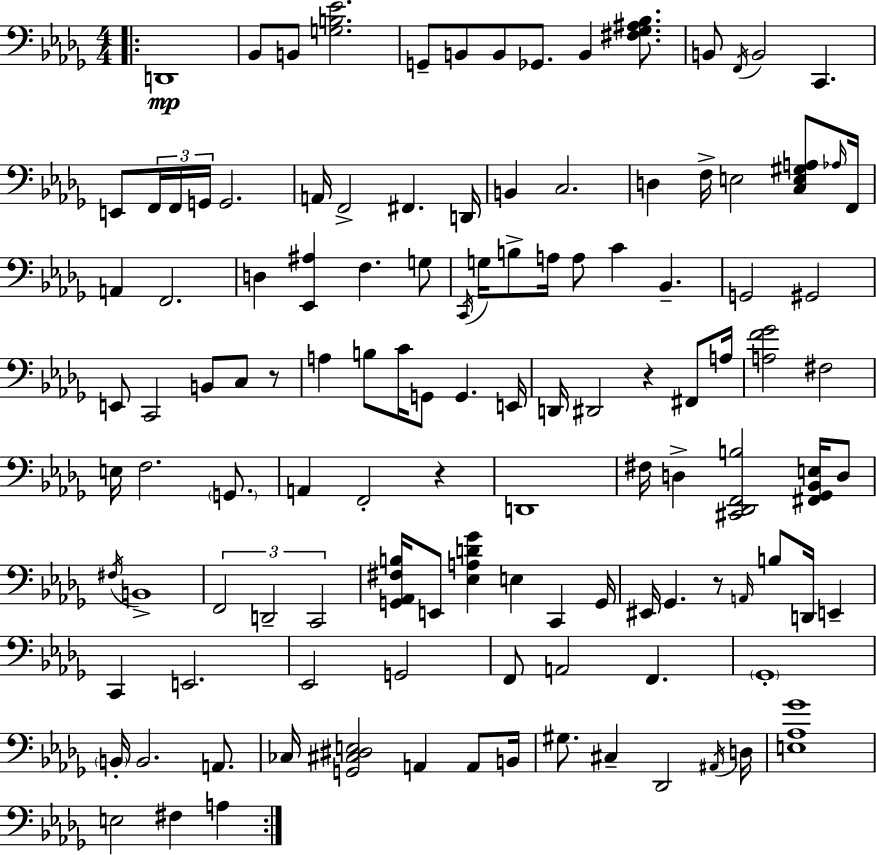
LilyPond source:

{
  \clef bass
  \numericTimeSignature
  \time 4/4
  \key bes \minor
  \repeat volta 2 { \bar ".|:" d,1\mp | bes,8 b,8 <g b ees'>2. | g,8-- b,8 b,8 ges,8. b,4 <fis ges ais bes>8. | b,8 \acciaccatura { f,16 } b,2 c,4. | \break e,8 \tuplet 3/2 { f,16 f,16 g,16 } g,2. | a,16 f,2-> fis,4. d,16 | b,4 c2. | d4 f16-> e2 <c e gis a>8 \grace { aes16 } f,16 | \break a,4 f,2. | d4 <ees, ais>4 f4. g8 | \acciaccatura { c,16 } g16 b8-> a16 a8 c'4 bes,4.-- | g,2 gis,2 | \break e,8 c,2 b,8 c8 r8 | a4 b8 c'16 g,8 g,4. e,16 | d,16 dis,2 r4 fis,8 a16 | <a f' ges'>2 fis2 | \break e16 f2. \parenthesize g,8. | a,4 f,2-. r4 | d,1 | fis16 d4-> <cis, des, f, b>2 <fis, ges, bes, e>16 d8 | \break \acciaccatura { fis16 } b,1-> | \tuplet 3/2 { f,2 d,2-- c,2 } | <g, aes, fis b>16 e,8 <ees a d' ges'>4 e4 c,4 g,16 | eis,16 ges,4. r8 \grace { a,16 } b8 d,16 e,4-- | \break c,4 e,2. | ees,2 g,2 | f,8 a,2 f,4. | \parenthesize ges,1-. | \break \parenthesize b,16-. b,2. a,8. | ces16 <g, cis dis e>2 a,4 a,8 b,16 | gis8. cis4-- des,2 \acciaccatura { ais,16 } d16 | <e aes ges'>1 | \break e2 fis4 a4 | }
}